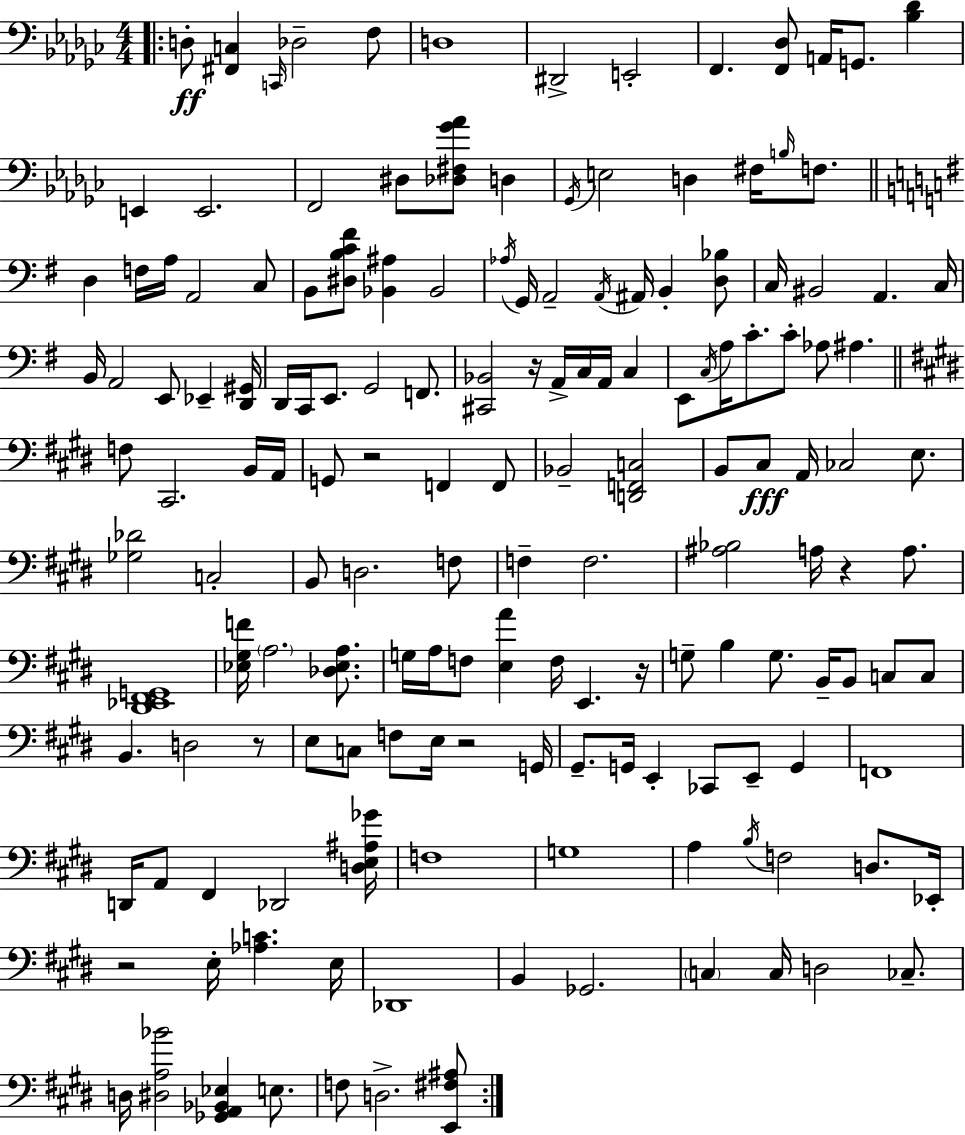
{
  \clef bass
  \numericTimeSignature
  \time 4/4
  \key ees \minor
  \repeat volta 2 { \bar ".|:" d8-.\ff <fis, c>4 \grace { c,16 } des2-- f8 | d1 | dis,2-> e,2-. | f,4. <f, des>8 a,16 g,8. <bes des'>4 | \break e,4 e,2. | f,2 dis8 <des fis ges' aes'>8 d4 | \acciaccatura { ges,16 } e2 d4 fis16 \grace { b16 } f8. | \bar "||" \break \key e \minor d4 f16 a16 a,2 c8 | b,8 <dis b c' fis'>8 <bes, ais>4 bes,2 | \acciaccatura { aes16 } g,16 a,2-- \acciaccatura { a,16 } ais,16 b,4-. <d bes>8 | c16 bis,2 a,4. c16 | \break b,16 a,2 e,8 ees,4-- <d, gis,>16 | d,16 c,16 e,8. g,2 f,8. | <cis, bes,>2 r16 a,16-> c16 a,16 c4 | e,8 \acciaccatura { c16 } a16 c'8.-. c'8-. aes8 ais4. | \break \bar "||" \break \key e \major f8 cis,2. b,16 a,16 | g,8 r2 f,4 f,8 | bes,2-- <d, f, c>2 | b,8 cis8\fff a,16 ces2 e8. | \break <ges des'>2 c2-. | b,8 d2. f8 | f4-- f2. | <ais bes>2 a16 r4 a8. | \break <dis, ees, fis, g,>1 | <ees gis f'>16 \parenthesize a2. <des ees a>8. | g16 a16 f8 <e a'>4 f16 e,4. r16 | g8-- b4 g8. b,16-- b,8 c8 c8 | \break b,4. d2 r8 | e8 c8 f8 e16 r2 g,16 | gis,8.-- g,16 e,4-. ces,8 e,8-- g,4 | f,1 | \break d,16 a,8 fis,4 des,2 <d e ais ges'>16 | f1 | g1 | a4 \acciaccatura { b16 } f2 d8. ees,16-. | \break r2 e16-. <aes c'>4. e16 | des,1 | b,4 ges,2. | \parenthesize c4 c16 d2 ces8.-- | \break d16 <dis a bes'>2 <ges, a, bes, ees>4 e8. | f8 d2.-> <e, fis ais>8 | }
}